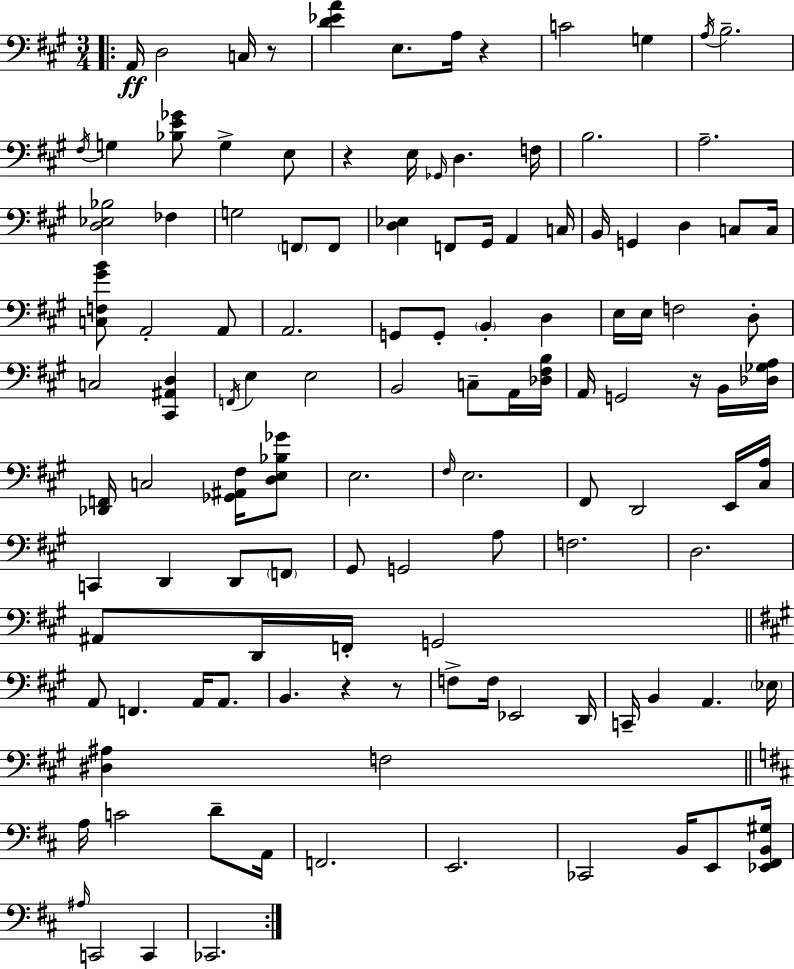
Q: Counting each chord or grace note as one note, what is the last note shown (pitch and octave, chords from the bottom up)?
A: Cb2